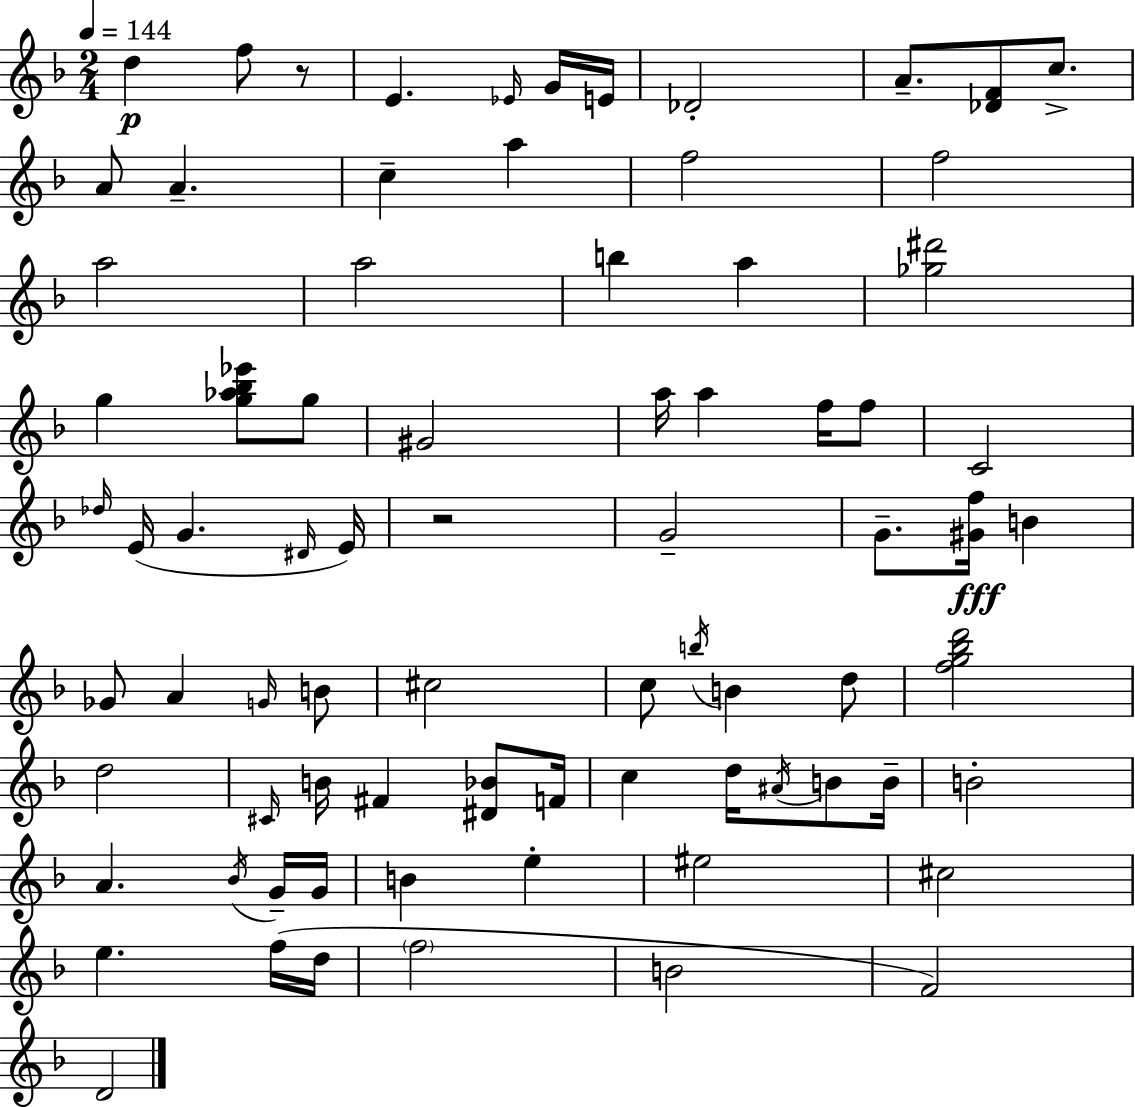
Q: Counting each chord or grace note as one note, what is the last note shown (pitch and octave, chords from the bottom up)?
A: D4